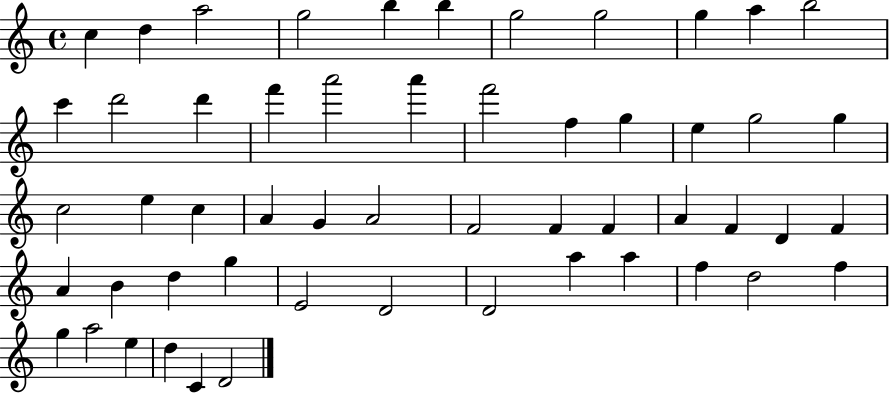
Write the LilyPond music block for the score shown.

{
  \clef treble
  \time 4/4
  \defaultTimeSignature
  \key c \major
  c''4 d''4 a''2 | g''2 b''4 b''4 | g''2 g''2 | g''4 a''4 b''2 | \break c'''4 d'''2 d'''4 | f'''4 a'''2 a'''4 | f'''2 f''4 g''4 | e''4 g''2 g''4 | \break c''2 e''4 c''4 | a'4 g'4 a'2 | f'2 f'4 f'4 | a'4 f'4 d'4 f'4 | \break a'4 b'4 d''4 g''4 | e'2 d'2 | d'2 a''4 a''4 | f''4 d''2 f''4 | \break g''4 a''2 e''4 | d''4 c'4 d'2 | \bar "|."
}